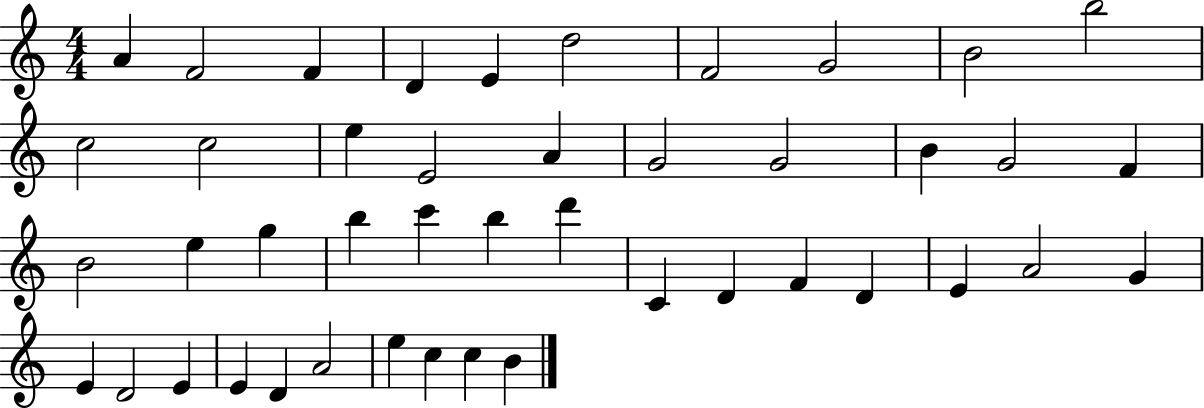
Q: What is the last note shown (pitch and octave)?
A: B4